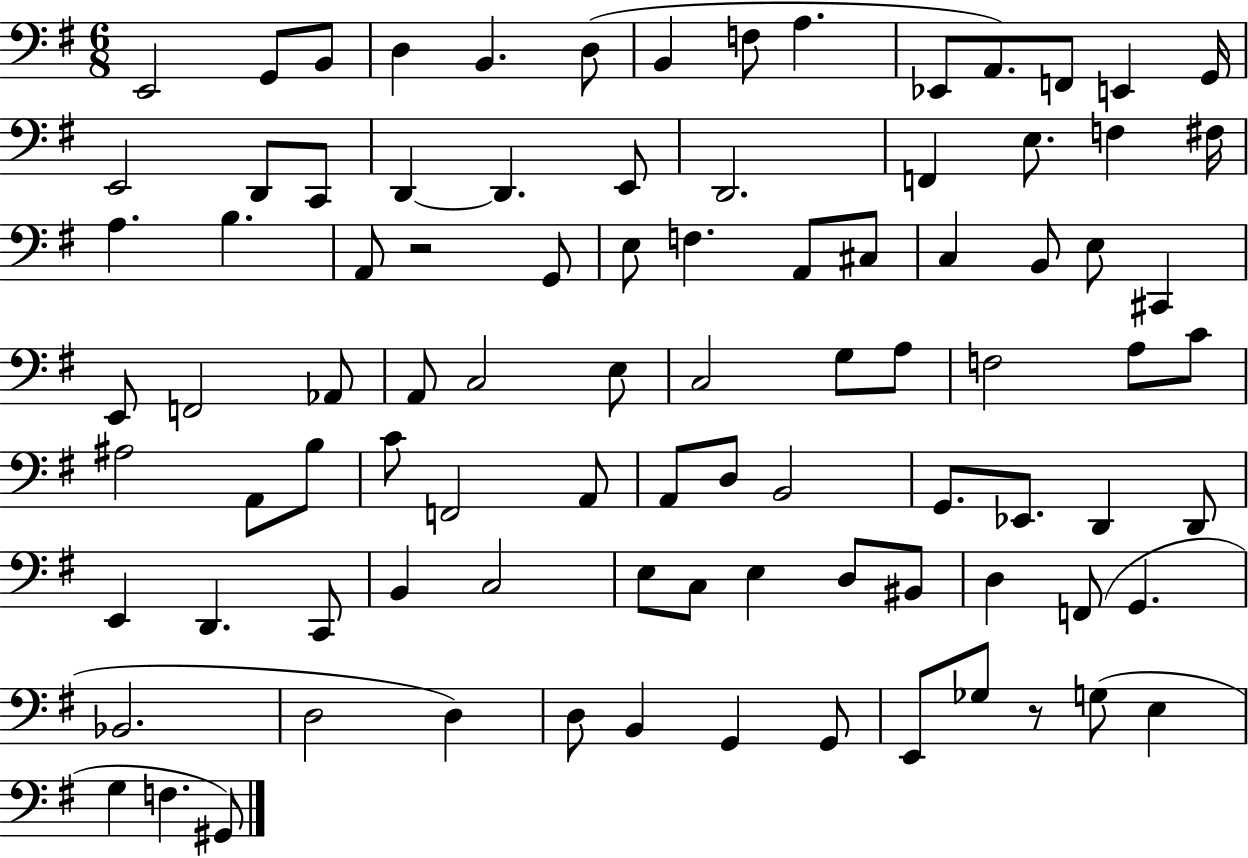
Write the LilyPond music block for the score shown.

{
  \clef bass
  \numericTimeSignature
  \time 6/8
  \key g \major
  e,2 g,8 b,8 | d4 b,4. d8( | b,4 f8 a4. | ees,8 a,8.) f,8 e,4 g,16 | \break e,2 d,8 c,8 | d,4~ d,4. e,8 | d,2. | f,4 e8. f4 fis16 | \break a4. b4. | a,8 r2 g,8 | e8 f4. a,8 cis8 | c4 b,8 e8 cis,4 | \break e,8 f,2 aes,8 | a,8 c2 e8 | c2 g8 a8 | f2 a8 c'8 | \break ais2 a,8 b8 | c'8 f,2 a,8 | a,8 d8 b,2 | g,8. ees,8. d,4 d,8 | \break e,4 d,4. c,8 | b,4 c2 | e8 c8 e4 d8 bis,8 | d4 f,8( g,4. | \break bes,2. | d2 d4) | d8 b,4 g,4 g,8 | e,8 ges8 r8 g8( e4 | \break g4 f4. gis,8) | \bar "|."
}